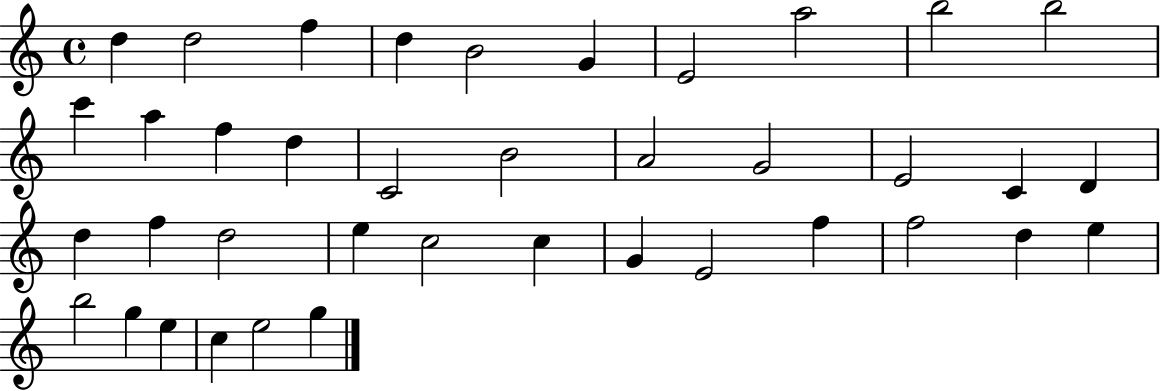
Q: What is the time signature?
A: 4/4